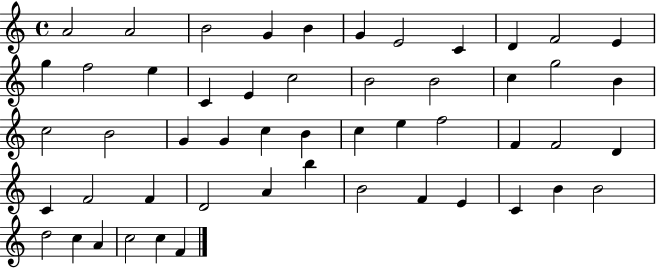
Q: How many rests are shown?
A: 0